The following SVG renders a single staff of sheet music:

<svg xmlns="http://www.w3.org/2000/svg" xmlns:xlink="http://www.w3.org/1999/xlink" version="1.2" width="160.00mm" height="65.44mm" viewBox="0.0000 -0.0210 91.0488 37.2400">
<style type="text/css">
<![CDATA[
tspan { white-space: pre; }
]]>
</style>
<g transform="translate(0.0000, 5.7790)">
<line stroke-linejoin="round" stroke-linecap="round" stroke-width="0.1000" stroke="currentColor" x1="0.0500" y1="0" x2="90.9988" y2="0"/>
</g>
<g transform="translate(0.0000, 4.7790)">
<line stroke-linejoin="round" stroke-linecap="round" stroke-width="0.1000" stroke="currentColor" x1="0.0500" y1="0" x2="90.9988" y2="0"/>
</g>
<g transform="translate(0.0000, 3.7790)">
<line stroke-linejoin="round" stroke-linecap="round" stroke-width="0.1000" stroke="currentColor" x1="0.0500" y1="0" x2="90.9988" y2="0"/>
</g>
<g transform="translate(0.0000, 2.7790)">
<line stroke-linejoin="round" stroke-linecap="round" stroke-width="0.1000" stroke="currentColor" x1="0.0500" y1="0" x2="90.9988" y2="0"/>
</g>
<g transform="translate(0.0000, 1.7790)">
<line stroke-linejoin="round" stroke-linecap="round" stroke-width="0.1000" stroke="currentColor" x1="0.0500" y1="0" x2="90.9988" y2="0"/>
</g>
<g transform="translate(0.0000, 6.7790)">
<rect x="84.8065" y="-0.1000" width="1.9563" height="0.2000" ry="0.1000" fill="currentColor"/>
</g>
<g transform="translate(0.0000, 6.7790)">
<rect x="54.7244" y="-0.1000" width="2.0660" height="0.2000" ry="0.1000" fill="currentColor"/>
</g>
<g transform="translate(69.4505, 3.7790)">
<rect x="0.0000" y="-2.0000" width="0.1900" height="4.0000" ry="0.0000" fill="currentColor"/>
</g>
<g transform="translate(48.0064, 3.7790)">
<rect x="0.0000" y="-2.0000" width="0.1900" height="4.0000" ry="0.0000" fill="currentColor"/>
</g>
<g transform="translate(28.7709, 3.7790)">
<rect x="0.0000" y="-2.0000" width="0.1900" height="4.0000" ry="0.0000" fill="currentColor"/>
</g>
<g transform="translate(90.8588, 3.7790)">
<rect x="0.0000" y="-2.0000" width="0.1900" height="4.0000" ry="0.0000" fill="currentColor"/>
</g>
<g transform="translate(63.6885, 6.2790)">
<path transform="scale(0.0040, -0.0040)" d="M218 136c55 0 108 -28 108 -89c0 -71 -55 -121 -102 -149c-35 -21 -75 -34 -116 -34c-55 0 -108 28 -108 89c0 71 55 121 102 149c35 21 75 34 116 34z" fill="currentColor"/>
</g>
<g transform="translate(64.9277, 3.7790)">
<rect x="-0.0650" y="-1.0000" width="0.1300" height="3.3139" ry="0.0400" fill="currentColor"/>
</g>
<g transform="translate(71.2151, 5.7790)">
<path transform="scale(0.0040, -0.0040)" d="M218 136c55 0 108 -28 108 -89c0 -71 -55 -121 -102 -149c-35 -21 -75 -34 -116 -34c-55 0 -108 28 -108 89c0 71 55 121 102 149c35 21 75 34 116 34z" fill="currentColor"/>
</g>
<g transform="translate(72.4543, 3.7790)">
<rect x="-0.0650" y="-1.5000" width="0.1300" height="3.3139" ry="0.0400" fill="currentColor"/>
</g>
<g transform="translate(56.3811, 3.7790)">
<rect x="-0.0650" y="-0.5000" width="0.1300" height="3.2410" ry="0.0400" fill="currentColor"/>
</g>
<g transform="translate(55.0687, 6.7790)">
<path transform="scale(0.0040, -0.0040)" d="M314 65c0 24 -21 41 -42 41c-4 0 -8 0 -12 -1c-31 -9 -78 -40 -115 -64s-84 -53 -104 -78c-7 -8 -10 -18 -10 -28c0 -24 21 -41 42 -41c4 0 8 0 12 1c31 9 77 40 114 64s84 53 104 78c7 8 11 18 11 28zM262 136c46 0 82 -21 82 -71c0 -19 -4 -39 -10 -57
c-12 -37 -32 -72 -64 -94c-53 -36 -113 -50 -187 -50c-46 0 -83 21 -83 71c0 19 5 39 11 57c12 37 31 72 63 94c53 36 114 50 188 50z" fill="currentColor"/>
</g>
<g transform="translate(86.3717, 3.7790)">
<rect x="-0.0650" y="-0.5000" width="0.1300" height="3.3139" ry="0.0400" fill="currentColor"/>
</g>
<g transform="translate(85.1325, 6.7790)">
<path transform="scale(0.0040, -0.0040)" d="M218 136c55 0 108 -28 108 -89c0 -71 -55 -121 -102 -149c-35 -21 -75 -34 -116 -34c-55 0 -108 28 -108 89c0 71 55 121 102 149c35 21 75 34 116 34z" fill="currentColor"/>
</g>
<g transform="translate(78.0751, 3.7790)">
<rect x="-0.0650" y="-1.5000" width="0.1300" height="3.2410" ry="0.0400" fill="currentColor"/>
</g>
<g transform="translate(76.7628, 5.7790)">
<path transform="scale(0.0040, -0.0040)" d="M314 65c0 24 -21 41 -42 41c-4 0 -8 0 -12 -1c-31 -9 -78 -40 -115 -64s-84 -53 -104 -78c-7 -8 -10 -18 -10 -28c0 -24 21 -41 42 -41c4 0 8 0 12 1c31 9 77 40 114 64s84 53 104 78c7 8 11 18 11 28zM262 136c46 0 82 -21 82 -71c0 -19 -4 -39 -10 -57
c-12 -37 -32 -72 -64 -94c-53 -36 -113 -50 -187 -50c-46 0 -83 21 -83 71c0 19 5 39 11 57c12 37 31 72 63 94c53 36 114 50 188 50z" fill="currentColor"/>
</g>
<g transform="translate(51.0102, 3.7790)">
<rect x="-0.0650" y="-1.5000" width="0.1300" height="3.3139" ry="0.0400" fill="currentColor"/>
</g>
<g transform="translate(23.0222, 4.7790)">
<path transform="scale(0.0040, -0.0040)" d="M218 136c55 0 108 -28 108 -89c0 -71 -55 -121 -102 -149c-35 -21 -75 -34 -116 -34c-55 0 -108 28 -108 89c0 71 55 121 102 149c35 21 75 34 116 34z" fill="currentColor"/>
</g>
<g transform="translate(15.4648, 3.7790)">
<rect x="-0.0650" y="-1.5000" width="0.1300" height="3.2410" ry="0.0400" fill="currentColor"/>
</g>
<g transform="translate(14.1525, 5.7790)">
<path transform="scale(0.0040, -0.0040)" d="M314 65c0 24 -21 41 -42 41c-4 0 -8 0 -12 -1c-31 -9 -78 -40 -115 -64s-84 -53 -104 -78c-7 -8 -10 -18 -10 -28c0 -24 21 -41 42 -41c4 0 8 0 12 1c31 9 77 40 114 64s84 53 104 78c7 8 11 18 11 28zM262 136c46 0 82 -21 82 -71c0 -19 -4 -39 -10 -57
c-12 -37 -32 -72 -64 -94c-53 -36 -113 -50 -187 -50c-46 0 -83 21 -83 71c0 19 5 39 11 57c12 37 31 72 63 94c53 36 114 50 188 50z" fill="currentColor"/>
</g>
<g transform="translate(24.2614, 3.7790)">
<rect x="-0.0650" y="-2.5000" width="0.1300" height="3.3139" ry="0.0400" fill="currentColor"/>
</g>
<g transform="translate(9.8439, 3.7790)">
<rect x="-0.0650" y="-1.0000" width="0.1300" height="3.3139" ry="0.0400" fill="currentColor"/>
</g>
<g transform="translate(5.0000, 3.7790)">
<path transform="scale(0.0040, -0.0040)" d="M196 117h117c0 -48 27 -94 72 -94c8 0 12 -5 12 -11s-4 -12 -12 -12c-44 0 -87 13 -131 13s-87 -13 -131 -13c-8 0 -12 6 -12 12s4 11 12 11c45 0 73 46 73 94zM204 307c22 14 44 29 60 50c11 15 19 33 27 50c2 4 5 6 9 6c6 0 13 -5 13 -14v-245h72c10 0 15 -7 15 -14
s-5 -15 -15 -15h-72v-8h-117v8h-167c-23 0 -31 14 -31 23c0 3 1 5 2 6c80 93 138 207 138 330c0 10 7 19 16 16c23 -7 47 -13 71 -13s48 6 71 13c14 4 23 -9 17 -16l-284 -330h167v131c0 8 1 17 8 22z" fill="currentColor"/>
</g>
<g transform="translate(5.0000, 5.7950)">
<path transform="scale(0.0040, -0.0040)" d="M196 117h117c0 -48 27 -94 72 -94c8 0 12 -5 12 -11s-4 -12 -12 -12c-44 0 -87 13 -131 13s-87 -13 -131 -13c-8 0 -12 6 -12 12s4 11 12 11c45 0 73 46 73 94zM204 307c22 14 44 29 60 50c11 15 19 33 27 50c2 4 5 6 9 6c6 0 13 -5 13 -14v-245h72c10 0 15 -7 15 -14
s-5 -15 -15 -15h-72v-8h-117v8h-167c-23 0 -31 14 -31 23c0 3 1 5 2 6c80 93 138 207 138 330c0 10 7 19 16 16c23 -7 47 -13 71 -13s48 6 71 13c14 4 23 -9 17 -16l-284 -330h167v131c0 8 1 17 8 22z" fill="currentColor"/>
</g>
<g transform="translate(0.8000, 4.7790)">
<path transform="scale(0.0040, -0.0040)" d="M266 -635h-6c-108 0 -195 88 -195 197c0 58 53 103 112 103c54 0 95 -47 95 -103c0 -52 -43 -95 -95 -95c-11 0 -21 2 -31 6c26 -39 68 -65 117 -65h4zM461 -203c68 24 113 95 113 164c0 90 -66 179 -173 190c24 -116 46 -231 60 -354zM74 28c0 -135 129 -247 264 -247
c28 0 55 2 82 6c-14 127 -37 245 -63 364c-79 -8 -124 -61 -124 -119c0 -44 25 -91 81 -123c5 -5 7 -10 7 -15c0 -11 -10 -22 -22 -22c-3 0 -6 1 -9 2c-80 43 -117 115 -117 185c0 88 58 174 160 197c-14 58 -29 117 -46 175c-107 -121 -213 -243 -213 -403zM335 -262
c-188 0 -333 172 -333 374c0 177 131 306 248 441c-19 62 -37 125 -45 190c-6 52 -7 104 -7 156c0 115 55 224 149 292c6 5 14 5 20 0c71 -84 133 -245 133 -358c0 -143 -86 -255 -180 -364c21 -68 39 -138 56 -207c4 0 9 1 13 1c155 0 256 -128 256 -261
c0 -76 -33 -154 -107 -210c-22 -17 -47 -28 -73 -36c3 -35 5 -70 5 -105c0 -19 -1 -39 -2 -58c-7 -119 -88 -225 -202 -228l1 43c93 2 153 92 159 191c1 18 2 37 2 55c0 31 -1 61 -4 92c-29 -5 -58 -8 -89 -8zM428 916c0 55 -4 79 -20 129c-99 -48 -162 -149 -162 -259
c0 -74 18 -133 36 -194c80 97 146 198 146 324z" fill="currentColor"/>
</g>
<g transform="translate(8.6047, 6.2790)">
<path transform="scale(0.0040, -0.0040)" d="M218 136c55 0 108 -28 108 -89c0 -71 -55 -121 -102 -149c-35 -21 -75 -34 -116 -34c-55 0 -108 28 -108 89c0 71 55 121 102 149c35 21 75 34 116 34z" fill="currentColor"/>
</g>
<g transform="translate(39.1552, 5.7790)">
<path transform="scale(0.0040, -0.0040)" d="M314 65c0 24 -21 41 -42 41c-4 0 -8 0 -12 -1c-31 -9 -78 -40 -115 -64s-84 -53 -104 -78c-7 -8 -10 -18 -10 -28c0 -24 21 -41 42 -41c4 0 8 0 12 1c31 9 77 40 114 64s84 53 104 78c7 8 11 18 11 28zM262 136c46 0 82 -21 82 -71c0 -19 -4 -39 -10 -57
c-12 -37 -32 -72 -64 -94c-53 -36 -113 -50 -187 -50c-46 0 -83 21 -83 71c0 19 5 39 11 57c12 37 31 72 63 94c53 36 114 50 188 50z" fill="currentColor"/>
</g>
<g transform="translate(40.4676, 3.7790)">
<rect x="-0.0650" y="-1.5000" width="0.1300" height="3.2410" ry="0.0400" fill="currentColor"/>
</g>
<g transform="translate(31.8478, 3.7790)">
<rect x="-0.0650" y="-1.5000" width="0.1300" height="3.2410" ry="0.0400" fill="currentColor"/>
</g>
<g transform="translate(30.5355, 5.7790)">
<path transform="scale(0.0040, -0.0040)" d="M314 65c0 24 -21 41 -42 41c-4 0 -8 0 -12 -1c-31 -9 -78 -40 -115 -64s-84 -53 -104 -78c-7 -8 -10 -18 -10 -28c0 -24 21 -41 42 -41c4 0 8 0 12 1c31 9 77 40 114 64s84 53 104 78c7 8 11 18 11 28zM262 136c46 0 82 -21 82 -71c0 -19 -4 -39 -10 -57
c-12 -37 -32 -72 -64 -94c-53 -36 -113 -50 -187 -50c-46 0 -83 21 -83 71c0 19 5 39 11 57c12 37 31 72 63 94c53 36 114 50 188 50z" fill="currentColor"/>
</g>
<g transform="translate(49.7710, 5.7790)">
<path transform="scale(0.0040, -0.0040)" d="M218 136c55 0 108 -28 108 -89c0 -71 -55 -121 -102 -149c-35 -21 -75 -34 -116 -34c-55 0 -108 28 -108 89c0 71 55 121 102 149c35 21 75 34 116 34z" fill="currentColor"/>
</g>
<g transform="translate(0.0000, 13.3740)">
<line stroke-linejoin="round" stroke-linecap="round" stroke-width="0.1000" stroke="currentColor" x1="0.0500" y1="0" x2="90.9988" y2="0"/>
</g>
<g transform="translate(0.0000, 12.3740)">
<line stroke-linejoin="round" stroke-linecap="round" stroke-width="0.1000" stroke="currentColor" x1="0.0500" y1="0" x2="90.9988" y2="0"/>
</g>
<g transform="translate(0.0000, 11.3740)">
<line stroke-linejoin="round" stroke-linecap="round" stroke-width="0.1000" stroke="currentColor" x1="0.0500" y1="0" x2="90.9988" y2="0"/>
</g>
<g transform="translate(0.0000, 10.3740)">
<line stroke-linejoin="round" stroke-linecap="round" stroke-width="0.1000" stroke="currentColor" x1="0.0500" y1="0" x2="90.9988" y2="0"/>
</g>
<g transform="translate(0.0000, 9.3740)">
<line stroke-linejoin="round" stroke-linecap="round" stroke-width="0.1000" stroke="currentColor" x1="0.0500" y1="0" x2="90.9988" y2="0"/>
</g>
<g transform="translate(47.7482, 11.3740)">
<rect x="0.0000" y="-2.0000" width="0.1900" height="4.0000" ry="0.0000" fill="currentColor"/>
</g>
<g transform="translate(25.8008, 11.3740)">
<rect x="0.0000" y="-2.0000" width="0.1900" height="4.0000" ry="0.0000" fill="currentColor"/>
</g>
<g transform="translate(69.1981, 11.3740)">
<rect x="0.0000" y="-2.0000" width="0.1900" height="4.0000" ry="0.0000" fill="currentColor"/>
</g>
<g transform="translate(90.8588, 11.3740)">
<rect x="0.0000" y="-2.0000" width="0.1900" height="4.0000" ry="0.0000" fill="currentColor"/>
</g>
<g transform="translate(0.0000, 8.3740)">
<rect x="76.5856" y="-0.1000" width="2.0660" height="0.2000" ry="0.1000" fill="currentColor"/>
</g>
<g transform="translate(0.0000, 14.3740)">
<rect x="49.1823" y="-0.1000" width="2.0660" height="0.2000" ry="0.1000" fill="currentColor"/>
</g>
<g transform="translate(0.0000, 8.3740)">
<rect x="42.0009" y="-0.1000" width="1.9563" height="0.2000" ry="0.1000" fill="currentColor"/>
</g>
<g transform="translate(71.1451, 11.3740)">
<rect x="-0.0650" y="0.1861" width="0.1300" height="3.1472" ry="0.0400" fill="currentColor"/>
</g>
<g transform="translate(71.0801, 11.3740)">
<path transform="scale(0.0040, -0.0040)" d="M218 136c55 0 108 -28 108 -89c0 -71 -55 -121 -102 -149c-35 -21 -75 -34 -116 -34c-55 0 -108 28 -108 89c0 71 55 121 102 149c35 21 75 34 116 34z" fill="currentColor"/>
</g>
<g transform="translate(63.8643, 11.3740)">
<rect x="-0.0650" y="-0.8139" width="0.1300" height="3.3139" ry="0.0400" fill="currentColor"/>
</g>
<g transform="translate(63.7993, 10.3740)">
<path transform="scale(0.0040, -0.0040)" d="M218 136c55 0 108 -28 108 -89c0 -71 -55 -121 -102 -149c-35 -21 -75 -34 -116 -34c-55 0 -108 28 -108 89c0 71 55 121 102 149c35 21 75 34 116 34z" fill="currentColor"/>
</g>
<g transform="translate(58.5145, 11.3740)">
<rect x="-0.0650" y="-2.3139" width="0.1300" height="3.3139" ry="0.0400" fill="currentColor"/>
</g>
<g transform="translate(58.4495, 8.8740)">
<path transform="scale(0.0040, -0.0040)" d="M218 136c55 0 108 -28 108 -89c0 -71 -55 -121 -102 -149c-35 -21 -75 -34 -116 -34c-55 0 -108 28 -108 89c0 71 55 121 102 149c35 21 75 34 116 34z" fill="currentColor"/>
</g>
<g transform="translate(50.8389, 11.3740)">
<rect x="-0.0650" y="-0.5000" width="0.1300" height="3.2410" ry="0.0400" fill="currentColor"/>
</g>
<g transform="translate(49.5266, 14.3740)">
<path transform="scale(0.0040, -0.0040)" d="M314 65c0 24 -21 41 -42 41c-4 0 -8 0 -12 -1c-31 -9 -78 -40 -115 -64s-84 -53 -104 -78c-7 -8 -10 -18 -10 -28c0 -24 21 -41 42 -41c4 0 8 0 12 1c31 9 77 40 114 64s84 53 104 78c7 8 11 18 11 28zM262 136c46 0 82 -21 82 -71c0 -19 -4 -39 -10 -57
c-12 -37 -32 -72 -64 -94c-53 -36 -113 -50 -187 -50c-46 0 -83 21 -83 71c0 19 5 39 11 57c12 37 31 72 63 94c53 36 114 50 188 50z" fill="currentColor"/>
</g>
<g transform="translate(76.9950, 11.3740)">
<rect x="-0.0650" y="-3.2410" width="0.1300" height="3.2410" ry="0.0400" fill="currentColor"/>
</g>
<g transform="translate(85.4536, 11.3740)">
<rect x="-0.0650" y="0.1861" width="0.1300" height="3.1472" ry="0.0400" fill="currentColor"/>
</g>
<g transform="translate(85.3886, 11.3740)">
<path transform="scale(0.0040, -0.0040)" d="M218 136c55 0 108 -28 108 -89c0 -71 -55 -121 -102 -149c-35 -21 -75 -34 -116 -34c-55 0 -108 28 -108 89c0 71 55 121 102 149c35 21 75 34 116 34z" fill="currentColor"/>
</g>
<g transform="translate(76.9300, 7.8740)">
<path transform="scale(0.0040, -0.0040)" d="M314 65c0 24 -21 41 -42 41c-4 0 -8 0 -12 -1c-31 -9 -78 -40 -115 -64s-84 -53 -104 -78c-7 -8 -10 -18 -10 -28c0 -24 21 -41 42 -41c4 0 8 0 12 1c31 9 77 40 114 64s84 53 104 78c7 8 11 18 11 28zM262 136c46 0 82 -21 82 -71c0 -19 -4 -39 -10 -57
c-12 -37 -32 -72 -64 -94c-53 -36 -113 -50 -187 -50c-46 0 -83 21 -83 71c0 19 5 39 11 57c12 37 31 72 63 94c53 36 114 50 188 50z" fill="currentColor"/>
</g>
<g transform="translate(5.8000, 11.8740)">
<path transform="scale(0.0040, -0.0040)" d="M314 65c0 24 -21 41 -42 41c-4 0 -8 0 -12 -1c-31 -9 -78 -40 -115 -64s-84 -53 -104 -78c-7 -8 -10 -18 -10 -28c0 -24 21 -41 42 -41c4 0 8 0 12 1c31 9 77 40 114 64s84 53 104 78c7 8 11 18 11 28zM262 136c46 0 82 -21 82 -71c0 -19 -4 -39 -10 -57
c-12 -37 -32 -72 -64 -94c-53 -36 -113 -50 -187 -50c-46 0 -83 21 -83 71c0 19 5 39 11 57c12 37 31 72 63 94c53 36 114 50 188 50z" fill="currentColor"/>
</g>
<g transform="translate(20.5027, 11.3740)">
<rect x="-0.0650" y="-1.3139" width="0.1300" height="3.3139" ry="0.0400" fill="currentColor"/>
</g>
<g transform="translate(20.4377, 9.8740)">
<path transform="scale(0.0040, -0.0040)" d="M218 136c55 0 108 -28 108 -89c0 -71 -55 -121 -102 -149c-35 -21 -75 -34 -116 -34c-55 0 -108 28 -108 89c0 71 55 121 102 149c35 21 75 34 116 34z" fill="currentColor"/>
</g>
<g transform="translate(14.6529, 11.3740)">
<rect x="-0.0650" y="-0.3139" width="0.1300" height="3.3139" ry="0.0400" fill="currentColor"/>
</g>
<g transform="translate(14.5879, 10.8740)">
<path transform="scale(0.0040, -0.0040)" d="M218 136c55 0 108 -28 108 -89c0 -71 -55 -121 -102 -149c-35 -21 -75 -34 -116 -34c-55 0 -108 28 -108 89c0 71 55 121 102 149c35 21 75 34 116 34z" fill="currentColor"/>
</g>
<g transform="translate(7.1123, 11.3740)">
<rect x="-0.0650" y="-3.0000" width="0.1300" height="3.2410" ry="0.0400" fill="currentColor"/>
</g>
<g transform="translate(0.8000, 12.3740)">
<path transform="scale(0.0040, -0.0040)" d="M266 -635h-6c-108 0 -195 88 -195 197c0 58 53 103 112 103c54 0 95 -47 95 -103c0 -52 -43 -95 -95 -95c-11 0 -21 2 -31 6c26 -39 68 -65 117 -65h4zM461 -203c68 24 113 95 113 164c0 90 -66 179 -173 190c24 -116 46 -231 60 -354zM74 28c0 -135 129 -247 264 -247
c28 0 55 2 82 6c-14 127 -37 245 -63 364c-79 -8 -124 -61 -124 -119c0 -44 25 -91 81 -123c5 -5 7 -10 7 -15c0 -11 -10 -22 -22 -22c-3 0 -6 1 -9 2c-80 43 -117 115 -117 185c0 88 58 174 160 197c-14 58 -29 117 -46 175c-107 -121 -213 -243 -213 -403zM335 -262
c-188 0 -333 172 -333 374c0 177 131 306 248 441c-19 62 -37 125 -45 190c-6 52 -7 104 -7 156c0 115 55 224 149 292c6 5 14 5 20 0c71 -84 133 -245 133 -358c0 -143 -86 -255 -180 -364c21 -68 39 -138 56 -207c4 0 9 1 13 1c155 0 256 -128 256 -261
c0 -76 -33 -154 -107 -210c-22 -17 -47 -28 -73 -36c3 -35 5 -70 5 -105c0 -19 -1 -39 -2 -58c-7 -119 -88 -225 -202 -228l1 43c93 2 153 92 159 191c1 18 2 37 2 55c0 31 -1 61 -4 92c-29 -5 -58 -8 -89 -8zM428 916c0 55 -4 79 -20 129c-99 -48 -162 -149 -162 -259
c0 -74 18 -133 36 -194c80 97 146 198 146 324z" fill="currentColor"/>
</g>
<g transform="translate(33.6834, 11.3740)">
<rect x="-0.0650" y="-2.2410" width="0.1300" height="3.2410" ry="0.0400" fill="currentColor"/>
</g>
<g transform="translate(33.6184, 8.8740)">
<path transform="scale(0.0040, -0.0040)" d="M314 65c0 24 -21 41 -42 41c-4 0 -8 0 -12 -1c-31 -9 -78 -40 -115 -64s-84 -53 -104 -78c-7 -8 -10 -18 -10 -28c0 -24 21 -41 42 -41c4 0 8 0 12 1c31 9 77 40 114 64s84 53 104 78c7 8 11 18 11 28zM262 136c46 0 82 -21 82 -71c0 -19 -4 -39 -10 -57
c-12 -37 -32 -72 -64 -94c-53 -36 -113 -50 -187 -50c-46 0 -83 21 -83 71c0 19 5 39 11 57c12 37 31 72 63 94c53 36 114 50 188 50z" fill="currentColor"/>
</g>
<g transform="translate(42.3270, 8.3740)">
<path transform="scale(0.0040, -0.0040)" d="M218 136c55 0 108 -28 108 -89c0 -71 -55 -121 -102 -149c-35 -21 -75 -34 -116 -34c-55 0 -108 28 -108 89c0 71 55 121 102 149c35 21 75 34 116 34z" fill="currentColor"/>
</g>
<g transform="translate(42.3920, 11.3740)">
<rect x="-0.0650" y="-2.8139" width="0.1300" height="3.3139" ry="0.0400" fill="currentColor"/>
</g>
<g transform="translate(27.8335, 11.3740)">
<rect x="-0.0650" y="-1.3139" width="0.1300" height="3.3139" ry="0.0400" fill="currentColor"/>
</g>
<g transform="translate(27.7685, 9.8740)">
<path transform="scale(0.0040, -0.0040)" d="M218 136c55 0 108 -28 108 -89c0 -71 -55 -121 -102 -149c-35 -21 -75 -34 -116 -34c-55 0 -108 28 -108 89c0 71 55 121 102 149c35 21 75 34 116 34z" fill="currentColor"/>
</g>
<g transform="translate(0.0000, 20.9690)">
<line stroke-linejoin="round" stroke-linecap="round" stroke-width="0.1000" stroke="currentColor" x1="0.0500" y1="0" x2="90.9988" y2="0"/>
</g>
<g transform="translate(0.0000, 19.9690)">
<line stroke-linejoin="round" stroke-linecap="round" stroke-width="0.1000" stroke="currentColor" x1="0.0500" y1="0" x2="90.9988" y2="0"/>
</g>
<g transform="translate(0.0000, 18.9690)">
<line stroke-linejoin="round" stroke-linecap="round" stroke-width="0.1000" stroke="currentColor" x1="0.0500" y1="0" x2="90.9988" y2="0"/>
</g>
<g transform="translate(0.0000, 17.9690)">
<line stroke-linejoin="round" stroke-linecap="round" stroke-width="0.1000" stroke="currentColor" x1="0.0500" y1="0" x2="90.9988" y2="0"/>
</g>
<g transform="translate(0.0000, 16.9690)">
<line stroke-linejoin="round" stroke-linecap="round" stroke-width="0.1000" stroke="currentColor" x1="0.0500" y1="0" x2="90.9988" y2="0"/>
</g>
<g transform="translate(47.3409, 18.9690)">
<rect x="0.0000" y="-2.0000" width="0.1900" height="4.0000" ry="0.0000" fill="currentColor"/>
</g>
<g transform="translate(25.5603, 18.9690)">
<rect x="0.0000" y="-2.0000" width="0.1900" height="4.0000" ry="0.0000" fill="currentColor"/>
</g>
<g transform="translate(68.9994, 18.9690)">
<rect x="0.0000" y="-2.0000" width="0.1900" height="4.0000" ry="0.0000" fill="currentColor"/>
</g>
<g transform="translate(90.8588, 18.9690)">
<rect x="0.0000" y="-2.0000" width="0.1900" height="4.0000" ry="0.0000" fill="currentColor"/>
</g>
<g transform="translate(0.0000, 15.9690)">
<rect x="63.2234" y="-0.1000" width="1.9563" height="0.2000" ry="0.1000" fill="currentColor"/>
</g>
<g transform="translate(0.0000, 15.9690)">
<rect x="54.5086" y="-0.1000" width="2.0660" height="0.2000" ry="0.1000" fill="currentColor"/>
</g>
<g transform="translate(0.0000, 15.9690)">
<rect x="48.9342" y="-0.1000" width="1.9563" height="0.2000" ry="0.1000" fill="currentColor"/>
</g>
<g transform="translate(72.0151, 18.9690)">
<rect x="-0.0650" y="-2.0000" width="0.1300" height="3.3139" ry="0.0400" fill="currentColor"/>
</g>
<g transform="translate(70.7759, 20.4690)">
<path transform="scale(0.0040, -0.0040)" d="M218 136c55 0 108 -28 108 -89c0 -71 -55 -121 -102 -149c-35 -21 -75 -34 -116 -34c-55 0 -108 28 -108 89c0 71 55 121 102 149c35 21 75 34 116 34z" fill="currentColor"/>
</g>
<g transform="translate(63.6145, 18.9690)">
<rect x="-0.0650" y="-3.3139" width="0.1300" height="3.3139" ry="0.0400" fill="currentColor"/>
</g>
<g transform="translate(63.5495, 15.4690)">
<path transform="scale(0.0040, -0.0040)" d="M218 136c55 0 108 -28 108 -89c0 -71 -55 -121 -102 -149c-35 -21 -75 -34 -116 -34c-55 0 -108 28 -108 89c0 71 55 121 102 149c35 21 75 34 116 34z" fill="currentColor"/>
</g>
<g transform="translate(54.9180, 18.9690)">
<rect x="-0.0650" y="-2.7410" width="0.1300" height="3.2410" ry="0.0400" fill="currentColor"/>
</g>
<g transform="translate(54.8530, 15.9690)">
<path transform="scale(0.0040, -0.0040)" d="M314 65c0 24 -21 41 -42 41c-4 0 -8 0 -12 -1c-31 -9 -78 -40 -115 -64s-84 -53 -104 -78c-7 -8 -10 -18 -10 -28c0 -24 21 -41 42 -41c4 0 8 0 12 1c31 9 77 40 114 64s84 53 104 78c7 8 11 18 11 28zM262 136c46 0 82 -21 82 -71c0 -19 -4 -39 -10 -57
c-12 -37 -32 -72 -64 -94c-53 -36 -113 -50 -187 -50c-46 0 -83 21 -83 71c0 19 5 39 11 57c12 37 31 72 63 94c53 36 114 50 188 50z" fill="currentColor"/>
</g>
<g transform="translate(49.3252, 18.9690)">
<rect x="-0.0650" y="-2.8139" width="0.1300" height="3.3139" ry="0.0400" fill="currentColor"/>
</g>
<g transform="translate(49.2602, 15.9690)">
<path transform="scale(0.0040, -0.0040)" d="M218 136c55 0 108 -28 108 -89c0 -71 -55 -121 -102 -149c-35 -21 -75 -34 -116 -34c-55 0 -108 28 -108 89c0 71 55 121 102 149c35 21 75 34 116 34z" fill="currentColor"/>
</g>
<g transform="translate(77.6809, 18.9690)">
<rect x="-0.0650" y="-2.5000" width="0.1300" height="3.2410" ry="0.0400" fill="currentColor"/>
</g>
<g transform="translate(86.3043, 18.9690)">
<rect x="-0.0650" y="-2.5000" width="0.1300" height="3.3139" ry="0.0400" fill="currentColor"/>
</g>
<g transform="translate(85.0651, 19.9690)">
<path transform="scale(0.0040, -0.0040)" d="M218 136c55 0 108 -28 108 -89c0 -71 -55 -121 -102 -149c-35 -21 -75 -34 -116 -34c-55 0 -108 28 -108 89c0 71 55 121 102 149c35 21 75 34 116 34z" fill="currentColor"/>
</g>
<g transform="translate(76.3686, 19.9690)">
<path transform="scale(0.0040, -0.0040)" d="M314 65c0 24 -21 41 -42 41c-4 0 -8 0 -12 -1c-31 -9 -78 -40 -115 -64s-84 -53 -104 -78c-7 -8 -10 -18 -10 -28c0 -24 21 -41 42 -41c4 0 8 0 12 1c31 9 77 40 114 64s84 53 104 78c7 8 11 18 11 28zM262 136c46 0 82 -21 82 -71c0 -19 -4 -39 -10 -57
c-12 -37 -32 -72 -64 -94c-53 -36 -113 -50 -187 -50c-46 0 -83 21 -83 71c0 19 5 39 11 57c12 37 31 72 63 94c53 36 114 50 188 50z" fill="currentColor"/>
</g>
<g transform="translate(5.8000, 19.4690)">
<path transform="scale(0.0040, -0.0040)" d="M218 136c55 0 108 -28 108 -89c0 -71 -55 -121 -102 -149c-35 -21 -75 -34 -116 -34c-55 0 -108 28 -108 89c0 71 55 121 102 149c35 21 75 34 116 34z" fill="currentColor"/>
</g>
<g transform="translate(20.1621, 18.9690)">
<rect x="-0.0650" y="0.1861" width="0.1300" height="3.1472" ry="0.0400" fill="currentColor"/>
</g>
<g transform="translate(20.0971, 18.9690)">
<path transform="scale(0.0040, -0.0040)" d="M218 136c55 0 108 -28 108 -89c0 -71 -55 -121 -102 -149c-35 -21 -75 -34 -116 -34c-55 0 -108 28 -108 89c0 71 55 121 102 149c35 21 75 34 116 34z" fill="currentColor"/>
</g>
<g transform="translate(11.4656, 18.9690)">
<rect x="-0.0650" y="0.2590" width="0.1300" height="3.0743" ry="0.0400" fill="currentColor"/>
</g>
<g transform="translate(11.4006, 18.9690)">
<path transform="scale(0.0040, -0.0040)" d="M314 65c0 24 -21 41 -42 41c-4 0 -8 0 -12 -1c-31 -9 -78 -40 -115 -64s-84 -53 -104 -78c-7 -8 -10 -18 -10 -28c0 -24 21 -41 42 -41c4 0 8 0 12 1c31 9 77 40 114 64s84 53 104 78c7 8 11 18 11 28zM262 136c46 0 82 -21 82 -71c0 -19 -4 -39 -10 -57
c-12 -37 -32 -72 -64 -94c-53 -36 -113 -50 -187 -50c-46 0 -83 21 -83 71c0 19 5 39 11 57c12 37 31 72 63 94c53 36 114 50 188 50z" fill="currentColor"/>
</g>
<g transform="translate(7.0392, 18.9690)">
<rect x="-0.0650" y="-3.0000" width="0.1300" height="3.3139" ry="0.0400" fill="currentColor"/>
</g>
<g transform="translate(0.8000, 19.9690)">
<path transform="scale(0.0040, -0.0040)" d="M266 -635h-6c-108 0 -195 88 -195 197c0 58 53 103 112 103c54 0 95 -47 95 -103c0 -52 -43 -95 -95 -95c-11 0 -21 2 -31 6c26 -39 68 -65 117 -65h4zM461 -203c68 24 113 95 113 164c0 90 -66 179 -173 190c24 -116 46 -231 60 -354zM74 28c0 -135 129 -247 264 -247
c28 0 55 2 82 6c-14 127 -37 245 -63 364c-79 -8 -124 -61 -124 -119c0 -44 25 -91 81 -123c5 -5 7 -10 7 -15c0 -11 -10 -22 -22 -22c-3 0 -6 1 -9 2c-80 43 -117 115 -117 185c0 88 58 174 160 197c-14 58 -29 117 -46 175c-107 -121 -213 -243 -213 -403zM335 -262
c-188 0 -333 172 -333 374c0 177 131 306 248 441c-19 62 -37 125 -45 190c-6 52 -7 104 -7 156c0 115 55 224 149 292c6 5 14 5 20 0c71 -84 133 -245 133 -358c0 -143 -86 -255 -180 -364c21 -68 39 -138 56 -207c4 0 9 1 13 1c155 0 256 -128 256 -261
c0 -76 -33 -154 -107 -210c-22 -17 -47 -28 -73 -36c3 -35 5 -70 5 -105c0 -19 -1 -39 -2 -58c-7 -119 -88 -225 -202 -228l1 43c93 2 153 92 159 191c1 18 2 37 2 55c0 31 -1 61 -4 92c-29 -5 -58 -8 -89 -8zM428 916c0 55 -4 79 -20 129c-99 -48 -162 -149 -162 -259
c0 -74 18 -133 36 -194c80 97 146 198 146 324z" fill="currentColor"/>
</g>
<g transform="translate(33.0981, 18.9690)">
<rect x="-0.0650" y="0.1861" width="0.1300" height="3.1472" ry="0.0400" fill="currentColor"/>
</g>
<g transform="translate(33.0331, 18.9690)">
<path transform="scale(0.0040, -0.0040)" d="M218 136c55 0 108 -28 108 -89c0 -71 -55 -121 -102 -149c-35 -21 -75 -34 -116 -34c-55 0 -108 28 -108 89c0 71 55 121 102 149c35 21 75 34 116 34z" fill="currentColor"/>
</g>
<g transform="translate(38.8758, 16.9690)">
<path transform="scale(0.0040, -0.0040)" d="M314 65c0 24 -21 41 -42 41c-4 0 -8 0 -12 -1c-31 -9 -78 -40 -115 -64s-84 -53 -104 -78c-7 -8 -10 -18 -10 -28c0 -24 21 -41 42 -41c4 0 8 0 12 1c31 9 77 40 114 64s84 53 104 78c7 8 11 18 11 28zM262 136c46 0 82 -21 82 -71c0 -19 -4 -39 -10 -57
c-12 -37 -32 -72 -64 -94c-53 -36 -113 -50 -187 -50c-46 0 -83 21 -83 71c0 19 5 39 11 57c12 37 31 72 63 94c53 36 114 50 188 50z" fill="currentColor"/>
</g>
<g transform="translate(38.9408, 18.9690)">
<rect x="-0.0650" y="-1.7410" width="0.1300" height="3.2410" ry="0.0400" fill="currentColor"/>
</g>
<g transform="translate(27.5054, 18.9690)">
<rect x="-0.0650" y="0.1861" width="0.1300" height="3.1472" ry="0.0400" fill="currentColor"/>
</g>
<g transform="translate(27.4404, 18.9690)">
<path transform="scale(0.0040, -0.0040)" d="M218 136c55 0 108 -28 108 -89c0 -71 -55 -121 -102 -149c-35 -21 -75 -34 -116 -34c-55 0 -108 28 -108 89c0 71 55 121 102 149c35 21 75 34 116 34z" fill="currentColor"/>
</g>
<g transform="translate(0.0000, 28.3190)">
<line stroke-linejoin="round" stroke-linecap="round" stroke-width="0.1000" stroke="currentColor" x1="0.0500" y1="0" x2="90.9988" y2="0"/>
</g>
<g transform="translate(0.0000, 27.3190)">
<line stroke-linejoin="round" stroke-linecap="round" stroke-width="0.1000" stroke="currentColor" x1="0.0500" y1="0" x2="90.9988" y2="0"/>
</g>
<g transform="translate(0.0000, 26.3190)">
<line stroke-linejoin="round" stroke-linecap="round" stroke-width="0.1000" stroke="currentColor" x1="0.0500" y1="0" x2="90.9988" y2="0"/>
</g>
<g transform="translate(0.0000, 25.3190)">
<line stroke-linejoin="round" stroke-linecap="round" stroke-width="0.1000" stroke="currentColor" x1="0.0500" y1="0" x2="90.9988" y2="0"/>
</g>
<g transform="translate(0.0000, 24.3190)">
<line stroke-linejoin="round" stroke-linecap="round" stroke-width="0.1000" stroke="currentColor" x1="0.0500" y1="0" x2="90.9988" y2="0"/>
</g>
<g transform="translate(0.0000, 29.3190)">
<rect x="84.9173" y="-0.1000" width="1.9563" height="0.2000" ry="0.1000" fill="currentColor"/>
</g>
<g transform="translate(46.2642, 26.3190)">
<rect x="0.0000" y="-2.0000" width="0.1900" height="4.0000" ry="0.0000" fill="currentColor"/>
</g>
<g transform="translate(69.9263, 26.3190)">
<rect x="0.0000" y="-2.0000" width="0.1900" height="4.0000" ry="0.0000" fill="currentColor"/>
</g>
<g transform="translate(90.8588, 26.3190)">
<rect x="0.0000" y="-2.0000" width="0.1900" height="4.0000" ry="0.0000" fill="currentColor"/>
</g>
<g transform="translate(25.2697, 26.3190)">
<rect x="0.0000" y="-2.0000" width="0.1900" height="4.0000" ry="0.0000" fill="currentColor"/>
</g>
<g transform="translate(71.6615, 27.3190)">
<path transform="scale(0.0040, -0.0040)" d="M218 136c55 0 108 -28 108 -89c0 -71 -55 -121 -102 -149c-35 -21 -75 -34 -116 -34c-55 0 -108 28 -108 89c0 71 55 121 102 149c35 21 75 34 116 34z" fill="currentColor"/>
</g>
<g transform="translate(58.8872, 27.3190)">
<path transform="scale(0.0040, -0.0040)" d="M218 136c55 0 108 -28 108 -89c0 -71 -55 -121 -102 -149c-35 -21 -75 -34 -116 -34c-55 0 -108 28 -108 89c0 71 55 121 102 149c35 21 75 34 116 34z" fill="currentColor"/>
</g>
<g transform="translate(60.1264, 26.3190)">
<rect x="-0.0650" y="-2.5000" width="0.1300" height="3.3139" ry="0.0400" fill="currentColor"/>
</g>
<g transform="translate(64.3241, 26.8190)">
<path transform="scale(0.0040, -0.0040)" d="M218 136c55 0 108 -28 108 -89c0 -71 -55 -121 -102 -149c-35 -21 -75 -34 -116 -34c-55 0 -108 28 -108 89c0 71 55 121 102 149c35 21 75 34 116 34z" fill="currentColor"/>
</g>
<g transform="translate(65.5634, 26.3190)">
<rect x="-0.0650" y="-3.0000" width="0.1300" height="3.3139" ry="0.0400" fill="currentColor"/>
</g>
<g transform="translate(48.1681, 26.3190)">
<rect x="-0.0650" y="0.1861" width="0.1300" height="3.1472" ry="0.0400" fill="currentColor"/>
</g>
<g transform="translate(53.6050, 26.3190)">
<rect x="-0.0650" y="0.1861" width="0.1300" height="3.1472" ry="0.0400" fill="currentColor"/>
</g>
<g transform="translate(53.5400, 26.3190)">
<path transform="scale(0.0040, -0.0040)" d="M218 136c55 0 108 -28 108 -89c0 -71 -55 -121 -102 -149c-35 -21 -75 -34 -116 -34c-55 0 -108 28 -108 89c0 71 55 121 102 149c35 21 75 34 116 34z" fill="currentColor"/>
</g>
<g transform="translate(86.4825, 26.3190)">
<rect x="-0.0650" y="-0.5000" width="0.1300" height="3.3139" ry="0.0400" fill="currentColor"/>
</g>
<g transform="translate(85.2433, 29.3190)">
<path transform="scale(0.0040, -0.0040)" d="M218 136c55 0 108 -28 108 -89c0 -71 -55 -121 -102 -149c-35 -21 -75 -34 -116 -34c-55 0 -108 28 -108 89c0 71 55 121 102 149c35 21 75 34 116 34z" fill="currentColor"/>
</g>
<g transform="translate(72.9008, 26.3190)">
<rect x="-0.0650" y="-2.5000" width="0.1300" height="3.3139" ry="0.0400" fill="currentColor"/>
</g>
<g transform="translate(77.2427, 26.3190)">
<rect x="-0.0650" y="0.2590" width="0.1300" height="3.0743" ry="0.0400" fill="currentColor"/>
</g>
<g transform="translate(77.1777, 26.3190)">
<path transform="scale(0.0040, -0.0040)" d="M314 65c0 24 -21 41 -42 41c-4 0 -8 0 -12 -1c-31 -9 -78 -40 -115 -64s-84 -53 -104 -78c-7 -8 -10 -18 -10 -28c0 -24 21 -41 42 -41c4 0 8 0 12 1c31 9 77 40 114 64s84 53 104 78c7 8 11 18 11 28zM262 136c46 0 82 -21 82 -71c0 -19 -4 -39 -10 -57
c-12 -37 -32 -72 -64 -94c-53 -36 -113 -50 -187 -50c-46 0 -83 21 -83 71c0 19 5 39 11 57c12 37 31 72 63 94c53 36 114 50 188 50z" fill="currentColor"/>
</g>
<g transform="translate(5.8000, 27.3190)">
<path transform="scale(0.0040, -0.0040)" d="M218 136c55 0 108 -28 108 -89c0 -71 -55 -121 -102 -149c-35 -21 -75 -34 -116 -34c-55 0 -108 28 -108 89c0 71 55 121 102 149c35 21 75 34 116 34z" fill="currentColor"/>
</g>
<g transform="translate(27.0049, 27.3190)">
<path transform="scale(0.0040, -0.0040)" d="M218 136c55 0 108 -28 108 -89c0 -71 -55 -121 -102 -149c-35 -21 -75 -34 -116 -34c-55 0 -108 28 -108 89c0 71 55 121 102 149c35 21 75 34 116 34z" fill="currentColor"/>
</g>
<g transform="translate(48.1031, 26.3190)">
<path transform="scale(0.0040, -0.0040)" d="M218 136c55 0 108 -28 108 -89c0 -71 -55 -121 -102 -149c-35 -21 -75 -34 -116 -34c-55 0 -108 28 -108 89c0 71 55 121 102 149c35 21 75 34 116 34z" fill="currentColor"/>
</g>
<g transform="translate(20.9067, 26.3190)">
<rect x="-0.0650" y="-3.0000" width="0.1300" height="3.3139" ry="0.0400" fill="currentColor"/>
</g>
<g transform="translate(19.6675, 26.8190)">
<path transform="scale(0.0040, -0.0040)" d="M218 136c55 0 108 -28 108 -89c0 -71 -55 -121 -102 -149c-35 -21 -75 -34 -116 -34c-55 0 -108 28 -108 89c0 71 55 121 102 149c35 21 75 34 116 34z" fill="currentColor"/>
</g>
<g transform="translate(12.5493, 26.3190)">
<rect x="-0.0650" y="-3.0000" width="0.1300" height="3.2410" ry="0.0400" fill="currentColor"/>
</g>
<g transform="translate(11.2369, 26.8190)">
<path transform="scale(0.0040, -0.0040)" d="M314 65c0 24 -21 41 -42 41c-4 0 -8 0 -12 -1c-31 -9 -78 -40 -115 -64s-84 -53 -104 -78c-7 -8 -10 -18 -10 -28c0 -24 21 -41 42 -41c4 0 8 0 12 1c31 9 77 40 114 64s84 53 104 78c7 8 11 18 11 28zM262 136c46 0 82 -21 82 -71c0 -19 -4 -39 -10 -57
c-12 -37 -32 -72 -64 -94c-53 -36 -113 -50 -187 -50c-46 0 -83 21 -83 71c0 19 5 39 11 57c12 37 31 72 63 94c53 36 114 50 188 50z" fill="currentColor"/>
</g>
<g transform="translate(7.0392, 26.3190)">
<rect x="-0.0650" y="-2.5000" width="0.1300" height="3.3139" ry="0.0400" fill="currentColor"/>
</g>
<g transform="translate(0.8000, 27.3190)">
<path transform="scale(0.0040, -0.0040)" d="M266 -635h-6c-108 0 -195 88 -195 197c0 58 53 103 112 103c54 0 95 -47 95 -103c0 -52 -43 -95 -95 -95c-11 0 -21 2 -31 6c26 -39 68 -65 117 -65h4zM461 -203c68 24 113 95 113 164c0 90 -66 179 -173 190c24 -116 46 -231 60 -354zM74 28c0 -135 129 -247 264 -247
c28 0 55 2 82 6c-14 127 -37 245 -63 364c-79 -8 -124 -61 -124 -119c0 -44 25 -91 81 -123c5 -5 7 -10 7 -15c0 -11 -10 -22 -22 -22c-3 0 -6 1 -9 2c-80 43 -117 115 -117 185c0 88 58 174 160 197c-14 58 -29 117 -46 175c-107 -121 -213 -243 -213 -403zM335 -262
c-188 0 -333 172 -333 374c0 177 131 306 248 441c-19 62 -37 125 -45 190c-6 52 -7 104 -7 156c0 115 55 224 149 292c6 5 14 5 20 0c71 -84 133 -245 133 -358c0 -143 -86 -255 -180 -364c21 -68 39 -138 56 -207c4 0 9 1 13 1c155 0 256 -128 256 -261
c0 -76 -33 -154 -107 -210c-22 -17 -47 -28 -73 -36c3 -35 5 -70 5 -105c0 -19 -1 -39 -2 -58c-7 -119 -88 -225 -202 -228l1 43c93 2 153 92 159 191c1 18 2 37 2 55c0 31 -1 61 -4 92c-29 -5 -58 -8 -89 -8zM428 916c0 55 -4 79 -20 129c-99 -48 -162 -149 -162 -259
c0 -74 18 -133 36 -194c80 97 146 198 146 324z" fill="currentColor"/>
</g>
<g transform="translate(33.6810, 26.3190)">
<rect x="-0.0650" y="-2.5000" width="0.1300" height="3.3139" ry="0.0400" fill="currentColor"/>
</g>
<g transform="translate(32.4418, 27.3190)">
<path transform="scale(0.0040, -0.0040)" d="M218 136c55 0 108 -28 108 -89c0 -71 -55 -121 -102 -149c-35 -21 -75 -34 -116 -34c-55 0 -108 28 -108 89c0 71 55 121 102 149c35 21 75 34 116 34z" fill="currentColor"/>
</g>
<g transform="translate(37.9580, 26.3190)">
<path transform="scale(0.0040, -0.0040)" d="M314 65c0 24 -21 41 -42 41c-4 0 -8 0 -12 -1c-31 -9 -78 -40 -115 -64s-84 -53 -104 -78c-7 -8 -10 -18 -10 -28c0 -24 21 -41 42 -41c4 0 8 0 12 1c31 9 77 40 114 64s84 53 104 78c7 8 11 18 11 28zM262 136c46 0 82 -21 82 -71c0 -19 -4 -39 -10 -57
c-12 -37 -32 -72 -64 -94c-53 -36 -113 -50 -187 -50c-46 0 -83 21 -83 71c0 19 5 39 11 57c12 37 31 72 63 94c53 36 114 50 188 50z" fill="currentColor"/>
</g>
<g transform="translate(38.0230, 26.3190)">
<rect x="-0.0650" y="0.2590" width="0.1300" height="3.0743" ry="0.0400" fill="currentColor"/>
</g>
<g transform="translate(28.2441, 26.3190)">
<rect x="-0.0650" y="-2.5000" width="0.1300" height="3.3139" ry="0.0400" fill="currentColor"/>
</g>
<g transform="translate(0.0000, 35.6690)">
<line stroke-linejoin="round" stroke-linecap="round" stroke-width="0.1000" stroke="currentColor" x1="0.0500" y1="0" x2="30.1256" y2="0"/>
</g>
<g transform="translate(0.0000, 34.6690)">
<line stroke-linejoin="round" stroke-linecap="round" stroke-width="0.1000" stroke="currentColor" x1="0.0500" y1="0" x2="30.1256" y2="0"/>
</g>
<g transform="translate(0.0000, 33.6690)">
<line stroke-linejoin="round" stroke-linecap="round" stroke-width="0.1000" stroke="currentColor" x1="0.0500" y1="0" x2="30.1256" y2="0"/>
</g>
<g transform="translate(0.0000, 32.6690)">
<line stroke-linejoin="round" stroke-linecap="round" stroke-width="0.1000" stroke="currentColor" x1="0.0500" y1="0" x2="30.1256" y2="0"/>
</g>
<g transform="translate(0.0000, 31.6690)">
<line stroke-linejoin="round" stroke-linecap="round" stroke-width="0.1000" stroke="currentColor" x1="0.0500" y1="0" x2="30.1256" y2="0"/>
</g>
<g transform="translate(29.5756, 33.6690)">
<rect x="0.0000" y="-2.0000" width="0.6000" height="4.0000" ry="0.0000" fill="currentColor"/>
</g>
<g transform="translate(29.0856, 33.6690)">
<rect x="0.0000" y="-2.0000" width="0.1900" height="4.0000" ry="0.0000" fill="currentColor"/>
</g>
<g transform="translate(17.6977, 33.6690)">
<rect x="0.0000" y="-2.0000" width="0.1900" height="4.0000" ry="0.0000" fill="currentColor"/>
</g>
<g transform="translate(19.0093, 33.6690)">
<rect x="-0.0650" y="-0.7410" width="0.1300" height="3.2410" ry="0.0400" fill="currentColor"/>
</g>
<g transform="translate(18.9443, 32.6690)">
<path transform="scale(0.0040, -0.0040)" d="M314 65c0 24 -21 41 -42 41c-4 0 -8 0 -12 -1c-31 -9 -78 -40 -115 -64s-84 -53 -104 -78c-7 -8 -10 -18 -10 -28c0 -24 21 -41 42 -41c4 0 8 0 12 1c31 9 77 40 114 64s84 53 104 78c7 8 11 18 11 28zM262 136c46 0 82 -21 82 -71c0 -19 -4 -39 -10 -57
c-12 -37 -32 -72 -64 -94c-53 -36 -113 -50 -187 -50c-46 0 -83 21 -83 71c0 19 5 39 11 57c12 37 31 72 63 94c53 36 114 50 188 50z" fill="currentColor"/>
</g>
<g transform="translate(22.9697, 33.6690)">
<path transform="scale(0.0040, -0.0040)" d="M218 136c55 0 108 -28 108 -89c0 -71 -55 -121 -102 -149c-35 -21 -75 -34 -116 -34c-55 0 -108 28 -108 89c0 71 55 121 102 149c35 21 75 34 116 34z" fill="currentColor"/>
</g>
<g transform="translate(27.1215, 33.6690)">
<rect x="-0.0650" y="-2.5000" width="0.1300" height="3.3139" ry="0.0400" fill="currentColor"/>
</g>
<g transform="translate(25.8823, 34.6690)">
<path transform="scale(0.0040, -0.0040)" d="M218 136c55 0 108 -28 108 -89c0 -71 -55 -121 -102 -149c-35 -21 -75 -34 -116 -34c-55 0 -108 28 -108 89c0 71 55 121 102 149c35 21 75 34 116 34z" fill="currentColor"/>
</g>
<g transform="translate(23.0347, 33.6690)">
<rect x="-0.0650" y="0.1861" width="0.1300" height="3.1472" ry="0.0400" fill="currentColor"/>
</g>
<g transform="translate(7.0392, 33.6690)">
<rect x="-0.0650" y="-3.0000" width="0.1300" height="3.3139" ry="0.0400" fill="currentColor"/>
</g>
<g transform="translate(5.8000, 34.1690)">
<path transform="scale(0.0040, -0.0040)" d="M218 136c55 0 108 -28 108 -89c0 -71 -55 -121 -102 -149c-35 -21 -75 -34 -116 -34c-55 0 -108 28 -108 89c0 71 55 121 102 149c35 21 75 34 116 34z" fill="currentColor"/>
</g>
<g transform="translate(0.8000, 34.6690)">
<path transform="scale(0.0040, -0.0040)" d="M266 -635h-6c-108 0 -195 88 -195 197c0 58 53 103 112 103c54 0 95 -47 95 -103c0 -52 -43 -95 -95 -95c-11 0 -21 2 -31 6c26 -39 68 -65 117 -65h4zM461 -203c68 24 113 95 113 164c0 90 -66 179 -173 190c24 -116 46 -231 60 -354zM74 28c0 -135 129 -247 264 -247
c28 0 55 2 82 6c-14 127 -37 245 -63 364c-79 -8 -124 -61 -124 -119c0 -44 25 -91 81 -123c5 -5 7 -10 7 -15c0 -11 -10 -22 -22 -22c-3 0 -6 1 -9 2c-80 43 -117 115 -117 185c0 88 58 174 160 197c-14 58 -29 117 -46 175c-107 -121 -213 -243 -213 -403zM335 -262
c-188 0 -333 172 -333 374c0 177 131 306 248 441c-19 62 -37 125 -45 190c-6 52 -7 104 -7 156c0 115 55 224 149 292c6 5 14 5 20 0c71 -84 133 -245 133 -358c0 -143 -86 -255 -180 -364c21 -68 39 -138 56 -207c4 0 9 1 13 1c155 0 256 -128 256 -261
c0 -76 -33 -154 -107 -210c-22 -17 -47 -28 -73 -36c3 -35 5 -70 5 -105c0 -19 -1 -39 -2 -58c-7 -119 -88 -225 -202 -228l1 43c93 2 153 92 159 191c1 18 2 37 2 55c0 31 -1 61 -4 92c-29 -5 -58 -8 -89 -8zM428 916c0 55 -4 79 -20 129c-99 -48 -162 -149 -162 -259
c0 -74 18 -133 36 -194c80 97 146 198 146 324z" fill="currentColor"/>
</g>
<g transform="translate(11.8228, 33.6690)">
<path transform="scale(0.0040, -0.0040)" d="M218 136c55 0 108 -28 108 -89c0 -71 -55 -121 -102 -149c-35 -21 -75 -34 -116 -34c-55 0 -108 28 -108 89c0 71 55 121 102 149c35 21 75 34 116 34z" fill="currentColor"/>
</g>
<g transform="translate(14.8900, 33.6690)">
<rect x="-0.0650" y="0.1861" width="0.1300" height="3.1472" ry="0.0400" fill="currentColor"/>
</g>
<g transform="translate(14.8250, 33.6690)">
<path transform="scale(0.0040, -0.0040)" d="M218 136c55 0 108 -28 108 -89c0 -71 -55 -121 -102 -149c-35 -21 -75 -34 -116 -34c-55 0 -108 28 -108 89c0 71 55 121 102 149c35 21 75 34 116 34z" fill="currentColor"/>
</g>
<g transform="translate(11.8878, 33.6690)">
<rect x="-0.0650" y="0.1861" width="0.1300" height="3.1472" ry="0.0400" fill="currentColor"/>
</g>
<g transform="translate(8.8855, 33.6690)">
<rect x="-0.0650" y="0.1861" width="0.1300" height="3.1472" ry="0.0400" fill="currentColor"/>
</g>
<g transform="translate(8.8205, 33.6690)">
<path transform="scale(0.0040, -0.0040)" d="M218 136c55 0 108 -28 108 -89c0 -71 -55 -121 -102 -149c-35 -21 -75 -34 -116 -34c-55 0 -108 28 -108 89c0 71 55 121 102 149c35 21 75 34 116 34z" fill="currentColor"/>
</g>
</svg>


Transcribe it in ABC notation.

X:1
T:
M:4/4
L:1/8
K:C
D2 E4 G2 | E4 E4 | E2 C4 D2 | E2 E4 C2 |
A4 c2 e2 | e2 g4 a2 | C4 g2 d2 | B2 b4 B2 |
A2 B4 B2 | B2 B2 f4 | a2 a4 b2 | F2 G4 G2 |
G2 A4 A2 | G2 G2 B4 | B2 B2 G2 A2 | G2 B4 C2 |
A2 B2 B2 B2 | d4 B2 G2 |]